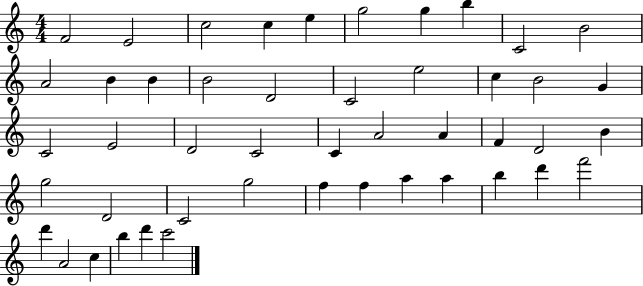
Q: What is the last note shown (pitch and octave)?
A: C6